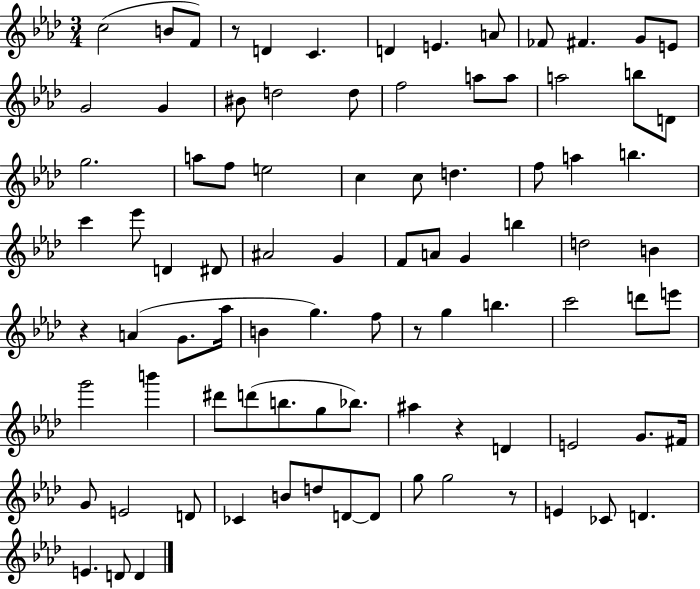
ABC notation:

X:1
T:
M:3/4
L:1/8
K:Ab
(c4 =B F) | z =D2 C3 | =D2 =E3 =A | _F ^F3 G =E |
G4 G2 | ^B =d4 =d | f4 =a =a | =a4 =b =D |
g6 | =a f =e4 | c2 c =d3 | f =a2 =b3 |
c'2 e' =D2 ^D | ^A4 G2 | F =A G2 =b2 | =d4 =B2 |
z2 (=A2 G3/2 _a/2 | =B2 g3) f | z g2 =b3 | c'4 =d' =e' |
g'4 =b'2 | ^d' (=d' =b3/2 g _b3/2) | ^a2 z2 =D2 | =E4 G3/2 ^F/2 |
G =E4 =D | _C2 =B =d =D- =D | g g4 z | =E2 _C =D3 |
=E3 =D =D2 |]